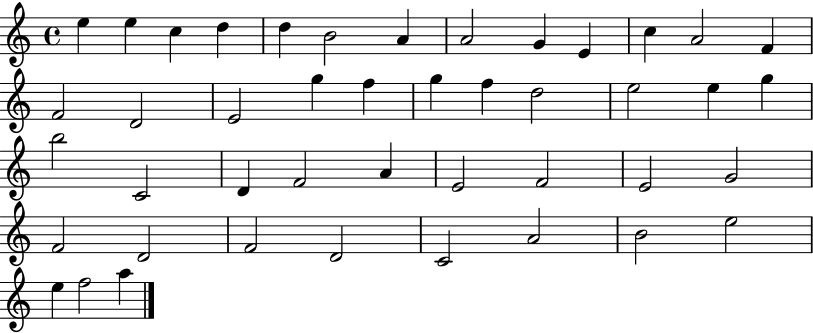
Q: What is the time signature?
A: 4/4